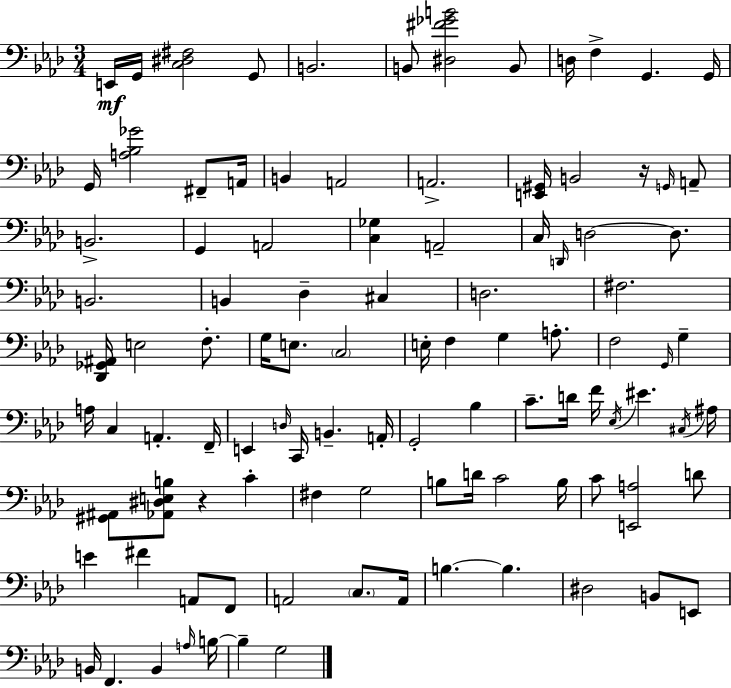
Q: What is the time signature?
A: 3/4